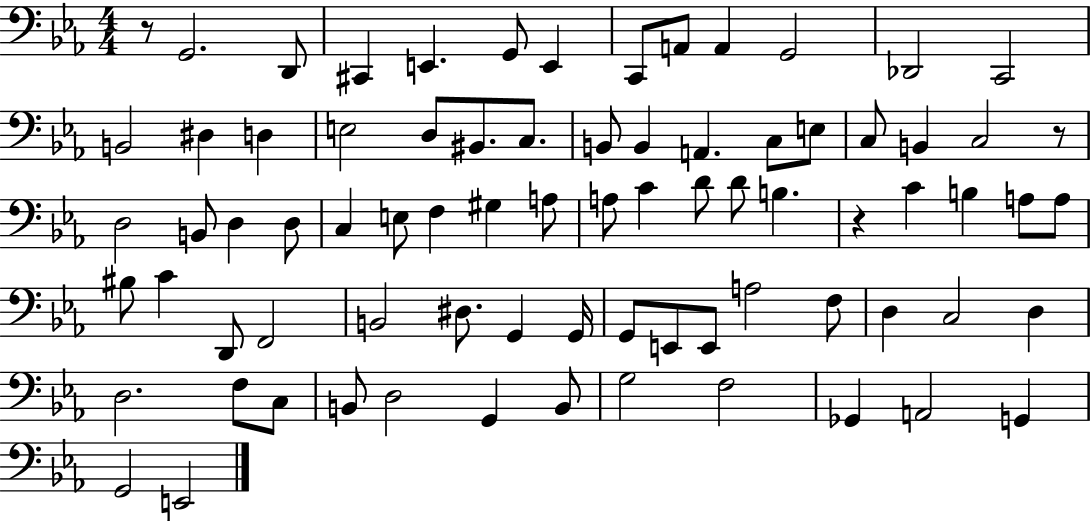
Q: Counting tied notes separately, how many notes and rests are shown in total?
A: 78